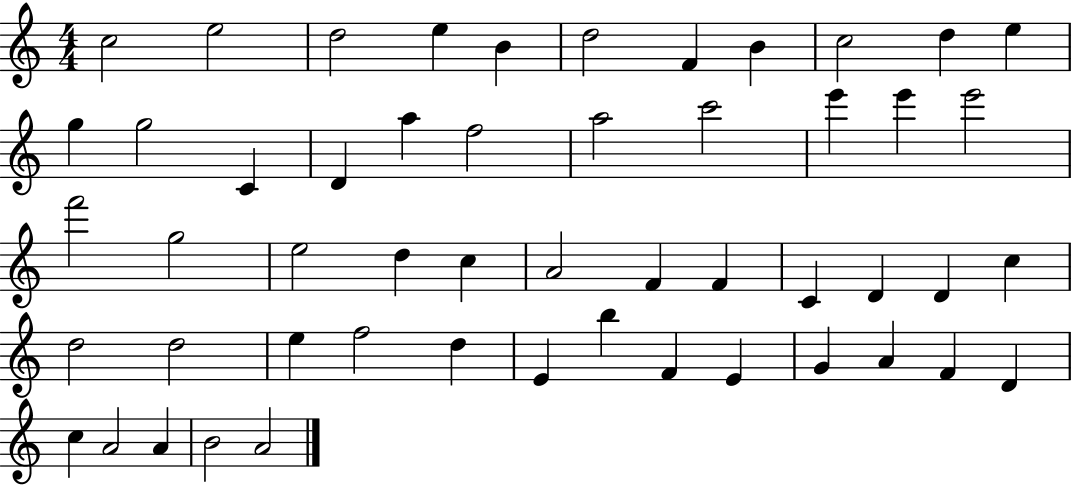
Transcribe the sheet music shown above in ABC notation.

X:1
T:
M:4/4
L:1/8
K:C
c4 e4 | d4 e2 B2 | d4 F2 B2 | c4 d2 e2 |
g2 g4 C2 | D2 a2 f4 | a4 c'4 | e'2 e'2 e'4 |
f'4 g4 | e4 d2 c2 | A4 F2 F2 | C2 D2 D2 c2 |
d4 d4 | e2 f4 d2 | E2 b2 F2 E2 | G2 A2 F2 D2 |
c2 A4 A2 | B4 A4 |]